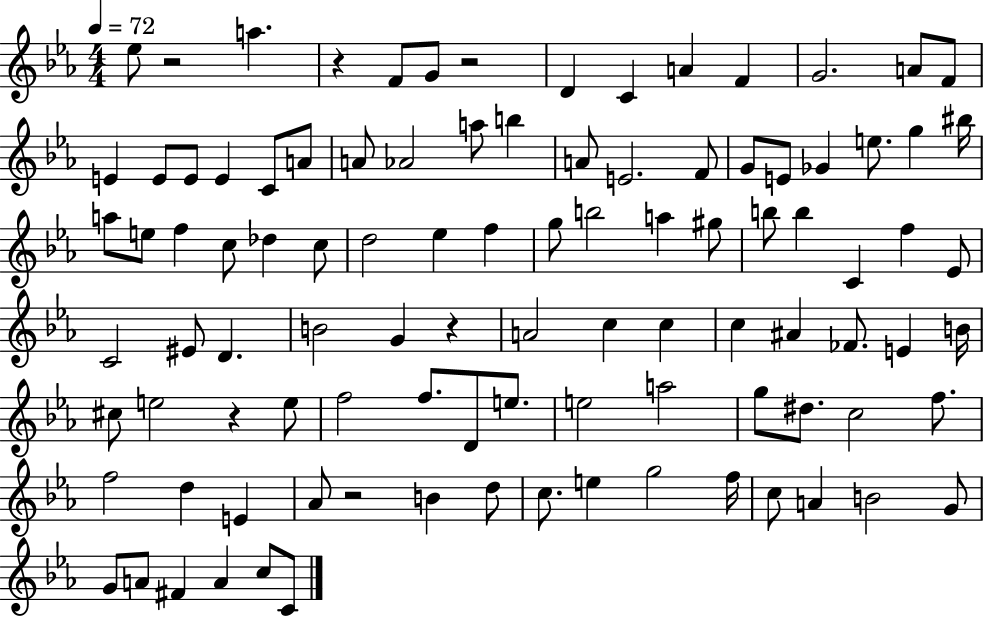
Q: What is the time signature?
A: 4/4